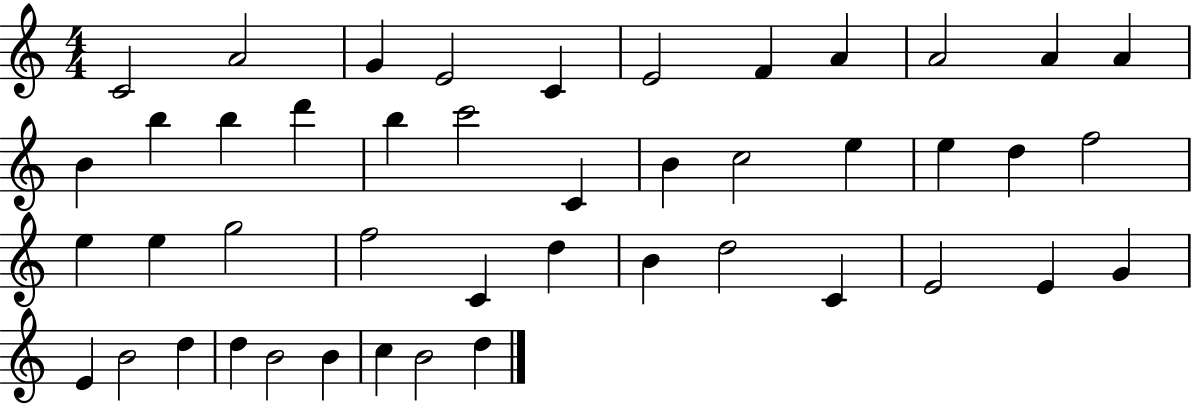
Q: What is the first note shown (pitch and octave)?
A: C4